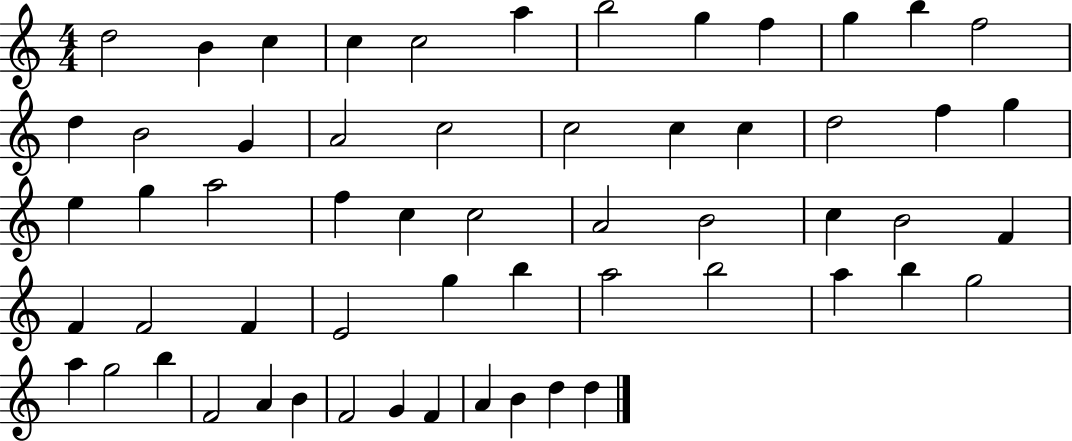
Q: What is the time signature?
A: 4/4